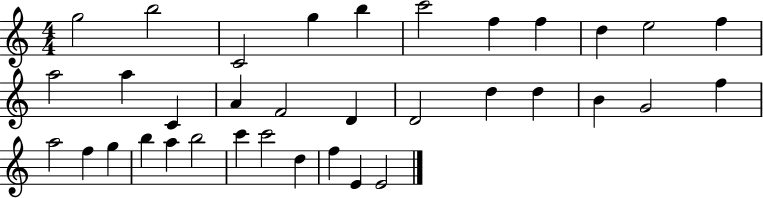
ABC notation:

X:1
T:
M:4/4
L:1/8
K:C
g4 b4 | C4 g2 b2 | c'4 f2 f2 | d2 e4 f2 |
a4 a2 C2 | A2 F4 D2 | D4 d2 d2 | B2 G4 f2 |
a4 f2 g2 | b2 a2 b4 | c'2 c'4 d2 | f2 E2 E4 |]